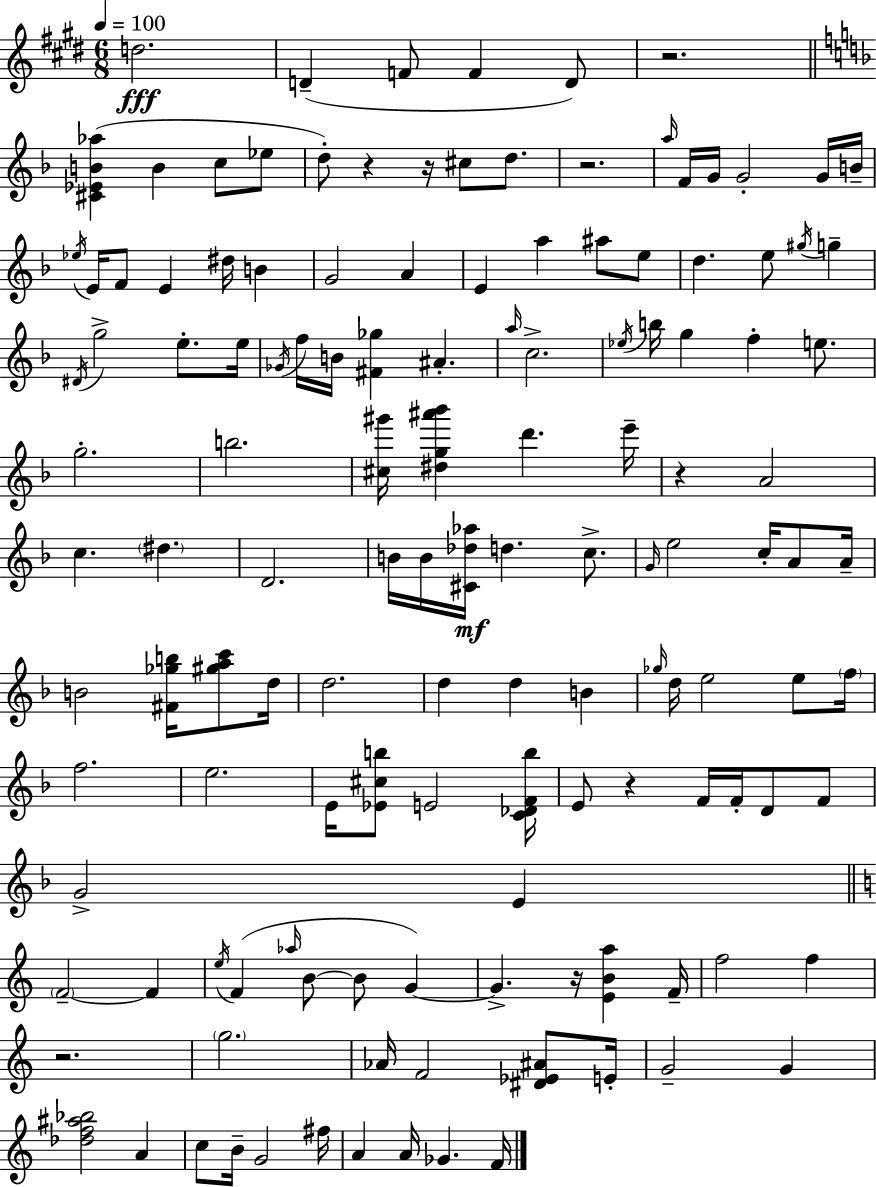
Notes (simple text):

D5/h. D4/q F4/e F4/q D4/e R/h. [C#4,Eb4,B4,Ab5]/q B4/q C5/e Eb5/e D5/e R/q R/s C#5/e D5/e. R/h. {A5/s} F4/s G4/s G4/h G4/s B4/s {Eb5/s} E4/s F4/e E4/q D#5/s B4/q G4/h A4/q E4/q A5/q A#5/e E5/e D5/q. E5/e {G#5/s} G5/q {D#4/s} G5/h E5/e. E5/s {Gb4/s} F5/s B4/s [F#4,Gb5]/q A#4/q. {A5/s} C5/h. {Eb5/s} B5/s G5/q F5/q E5/e. G5/h. B5/h. [C#5,G#6]/s [D#5,G5,A#6,Bb6]/q D6/q. E6/s R/q A4/h C5/q. D#5/q. D4/h. B4/s B4/s [C#4,Db5,Ab5]/s D5/q. C5/e. {G4/s} E5/h C5/s A4/e A4/s B4/h [F#4,Gb5,B5]/s [G#5,A5,C6]/e D5/s D5/h. D5/q D5/q B4/q {Gb5/s} D5/s E5/h E5/e F5/s F5/h. E5/h. E4/s [Eb4,C#5,B5]/e E4/h [C4,Db4,F4,B5]/s E4/e R/q F4/s F4/s D4/e F4/e G4/h E4/q F4/h F4/q {E5/s} F4/q {Ab5/s} B4/e B4/e G4/q G4/q. R/s [E4,B4,A5]/q F4/s F5/h F5/q R/h. G5/h. Ab4/s F4/h [D#4,Eb4,A#4]/e E4/s G4/h G4/q [Db5,F5,A#5,Bb5]/h A4/q C5/e B4/s G4/h F#5/s A4/q A4/s Gb4/q. F4/s